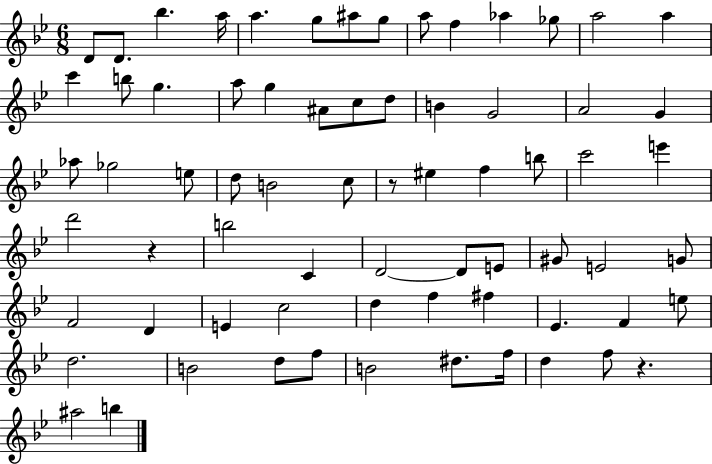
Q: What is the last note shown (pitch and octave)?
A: B5